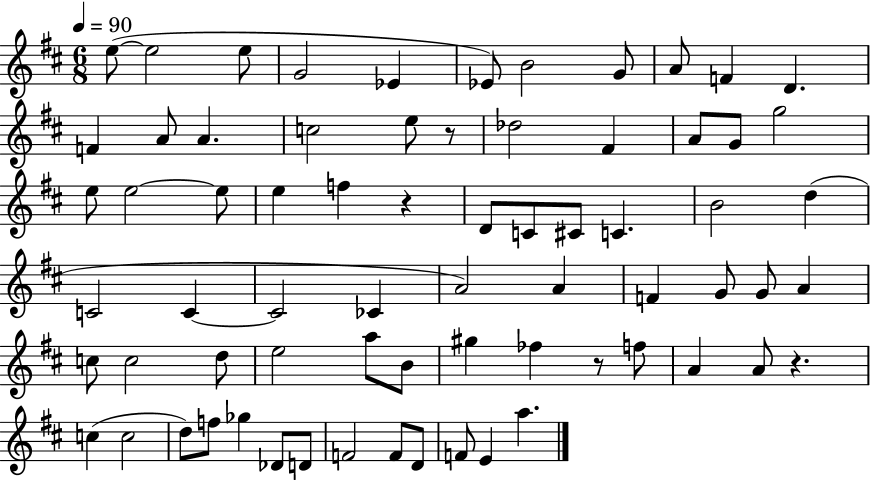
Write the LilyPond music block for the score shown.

{
  \clef treble
  \numericTimeSignature
  \time 6/8
  \key d \major
  \tempo 4 = 90
  e''8~( e''2 e''8 | g'2 ees'4 | ees'8) b'2 g'8 | a'8 f'4 d'4. | \break f'4 a'8 a'4. | c''2 e''8 r8 | des''2 fis'4 | a'8 g'8 g''2 | \break e''8 e''2~ e''8 | e''4 f''4 r4 | d'8 c'8 cis'8 c'4. | b'2 d''4( | \break c'2 c'4~ | c'2 ces'4 | a'2) a'4 | f'4 g'8 g'8 a'4 | \break c''8 c''2 d''8 | e''2 a''8 b'8 | gis''4 fes''4 r8 f''8 | a'4 a'8 r4. | \break c''4( c''2 | d''8) f''8 ges''4 des'8 d'8 | f'2 f'8 d'8 | f'8 e'4 a''4. | \break \bar "|."
}